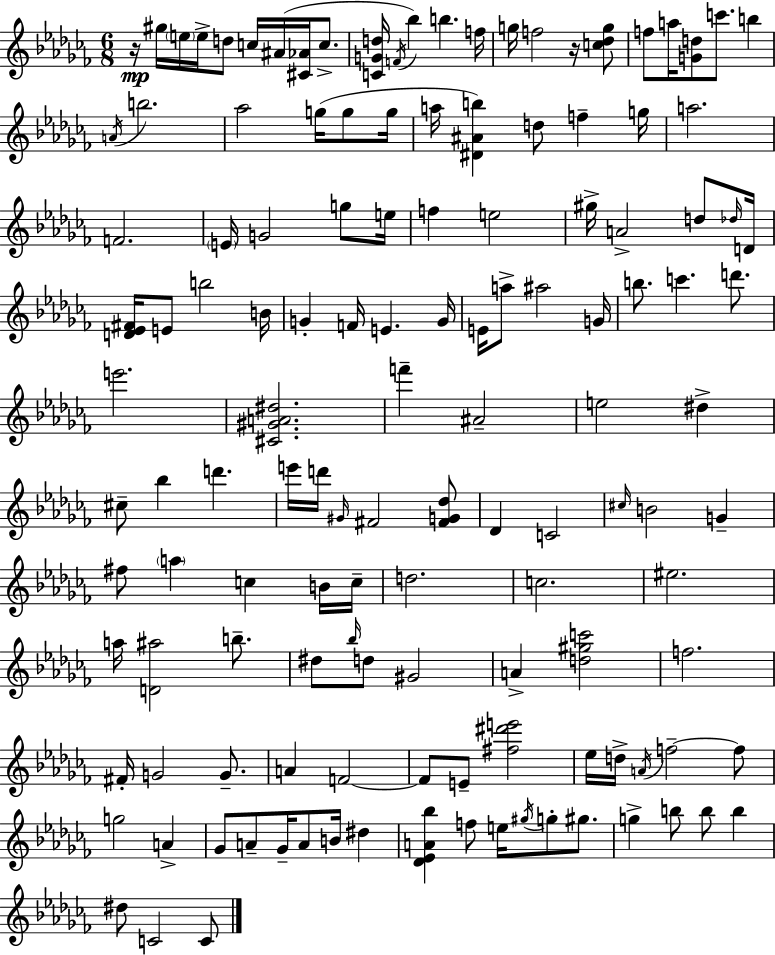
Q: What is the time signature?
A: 6/8